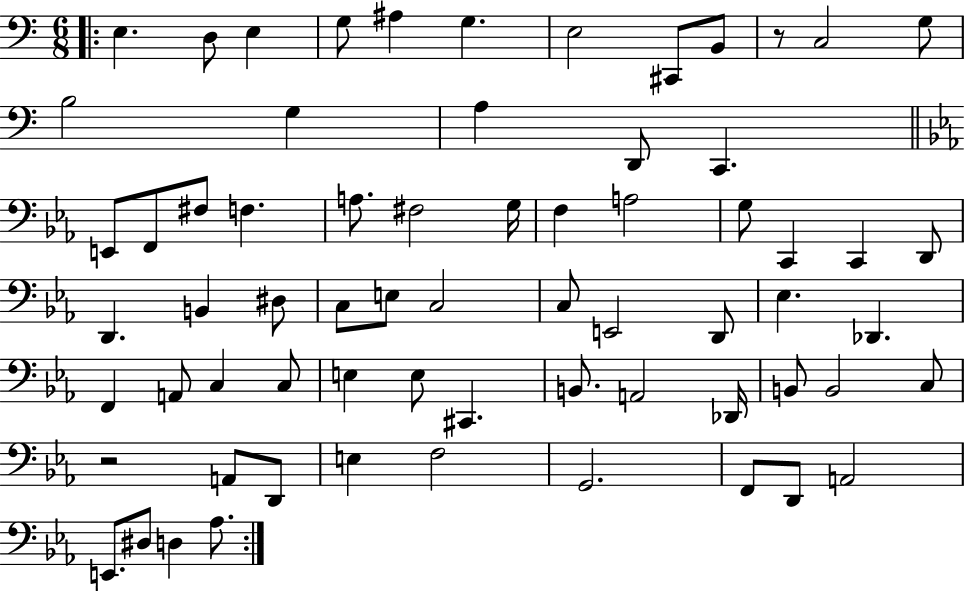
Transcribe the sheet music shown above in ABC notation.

X:1
T:
M:6/8
L:1/8
K:C clef=bass
|: E,3 D, E,2 | G, ^A,2 G,3 | E,4 ^C,, B,, | z C,4 G, |
B,4 G,2 | A,2 D,, C,,3 ||
K:Eb clef=bass
=E,, F,, ^F, =F,3 | =A,3/2 ^F,4 G,/2 | F,2 =A,4 | G, C,,2 C,,2 D,, |
D,,3 =B,,2 ^D, | C, =E, C,4 | C, =E,,4 D,, | E,3 _D,,3 |
F,,2 =A,, C,2 C, | =E,2 =E, ^C,,3 | =B,,3/2 =A,,4 _D,,/2 | =B,, =B,,4 C, |
z4 =A,, D,, | =E,2 F,4 | G,,6 | F,, D,, =A,,4 |
=E,,3/2 ^D, =D,2 A,3/2 :|